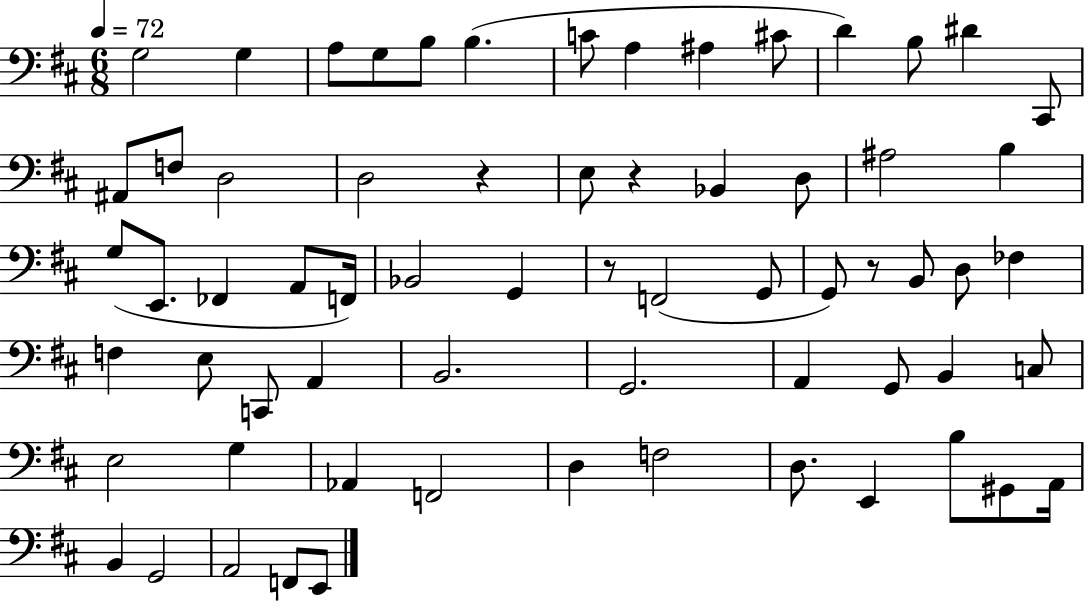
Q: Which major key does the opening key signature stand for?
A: D major